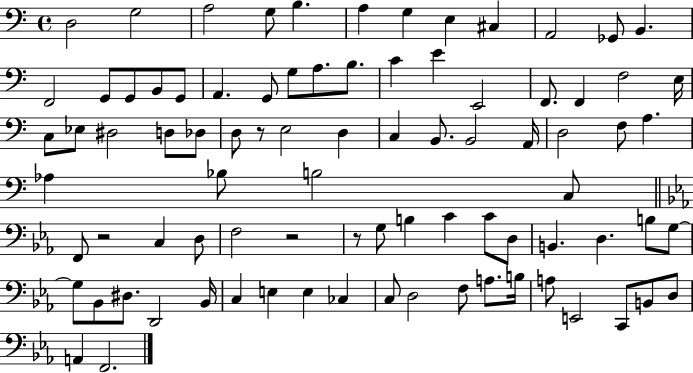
{
  \clef bass
  \time 4/4
  \defaultTimeSignature
  \key c \major
  d2 g2 | a2 g8 b4. | a4 g4 e4 cis4 | a,2 ges,8 b,4. | \break f,2 g,8 g,8 b,8 g,8 | a,4. g,8 g8 a8. b8. | c'4 e'4 e,2 | f,8. f,4 f2 e16 | \break c8 ees8 dis2 d8 des8 | d8 r8 e2 d4 | c4 b,8. b,2 a,16 | d2 f8 a4. | \break aes4 bes8 b2 c8 | \bar "||" \break \key c \minor f,8 r2 c4 d8 | f2 r2 | r8 g8 b4 c'4 c'8 d8 | b,4. d4. b8 g8~ | \break g8 bes,8 dis8. d,2 bes,16 | c4 e4 e4 ces4 | c8 d2 f8 a8. b16 | a8 e,2 c,8 b,8 d8 | \break a,4 f,2. | \bar "|."
}